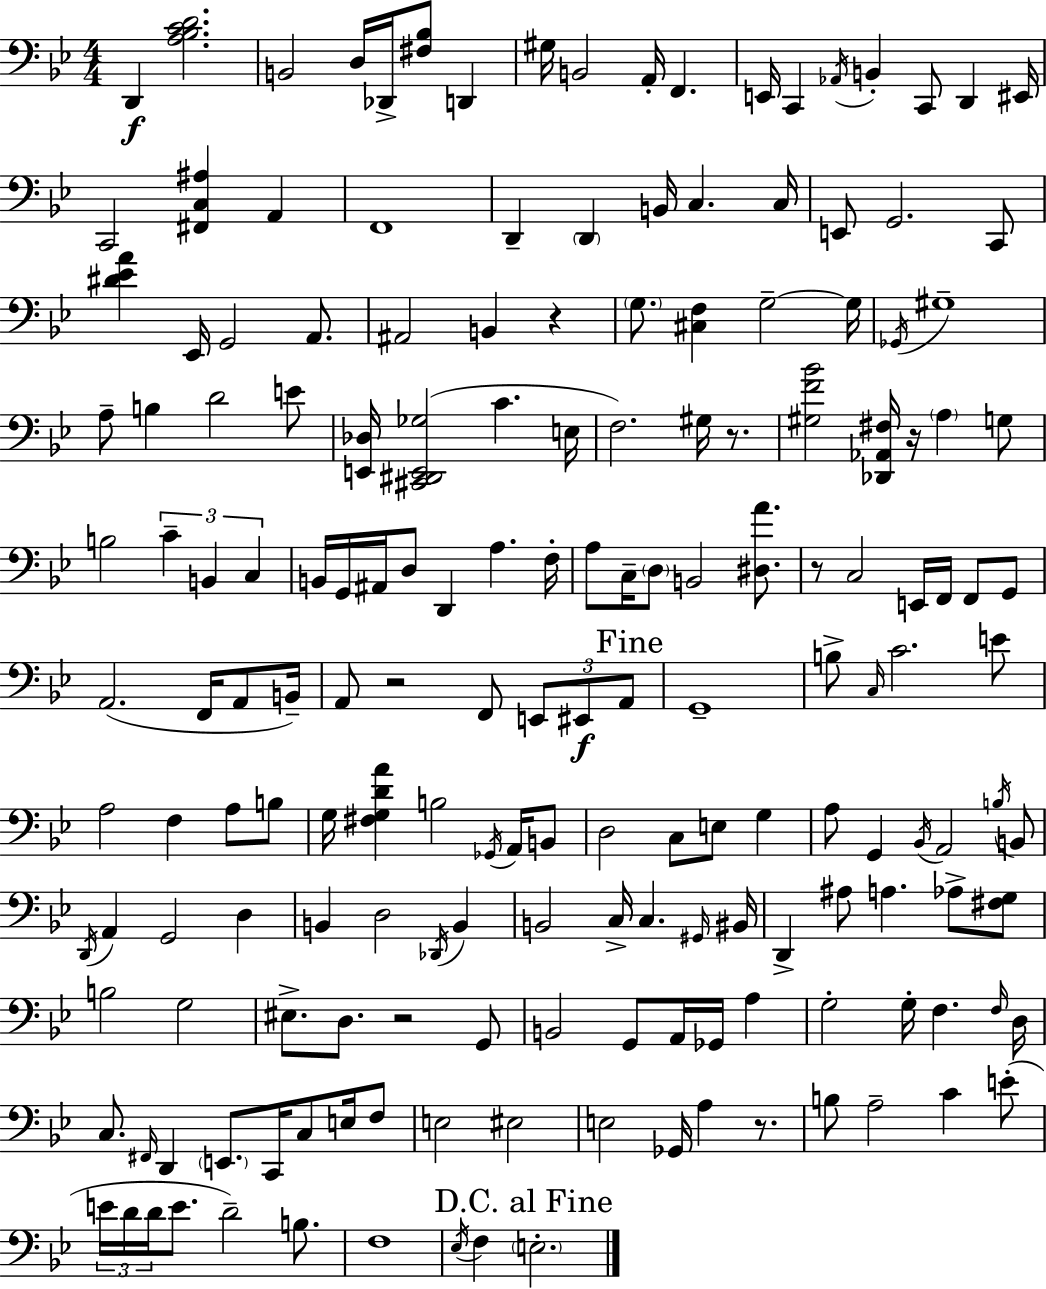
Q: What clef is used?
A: bass